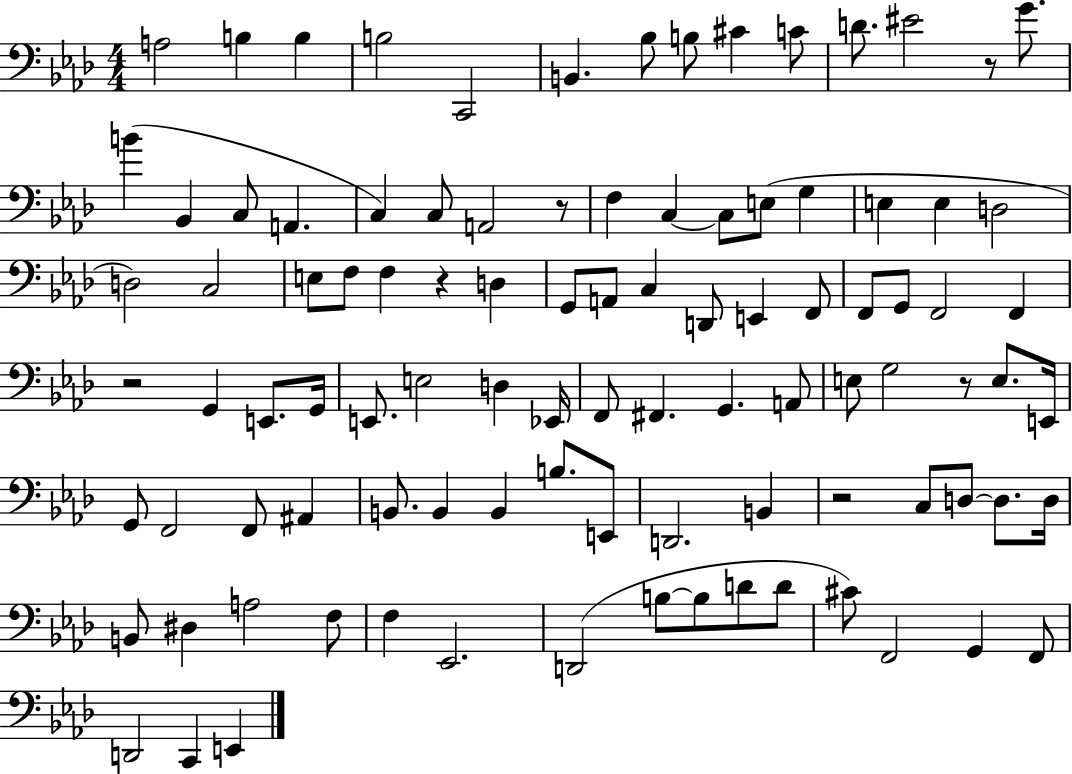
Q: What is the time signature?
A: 4/4